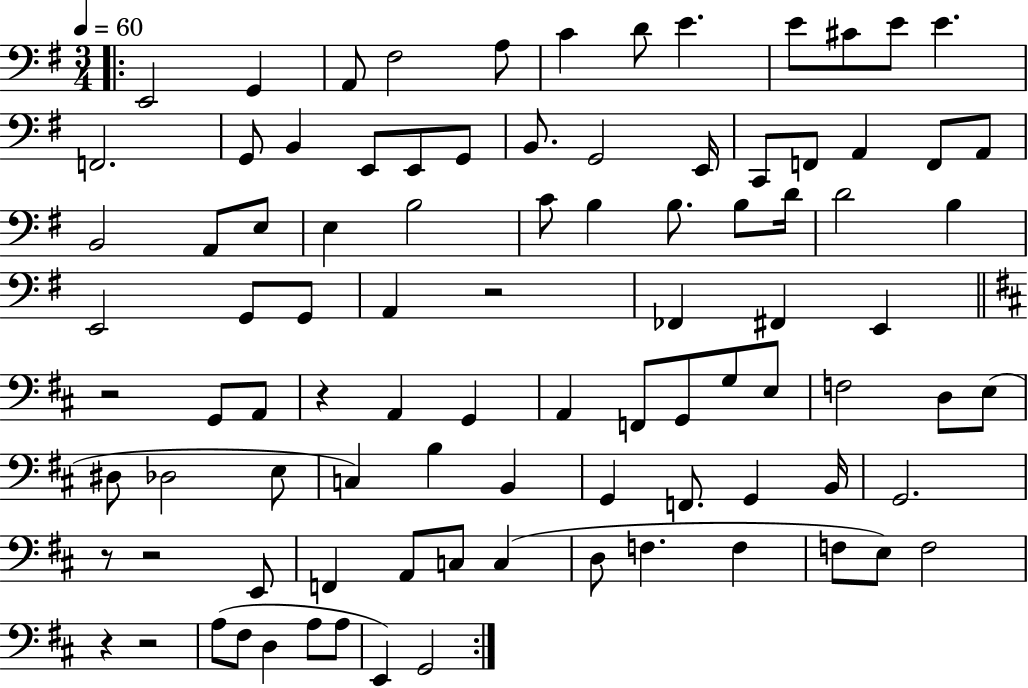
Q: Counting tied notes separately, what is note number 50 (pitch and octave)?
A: A2